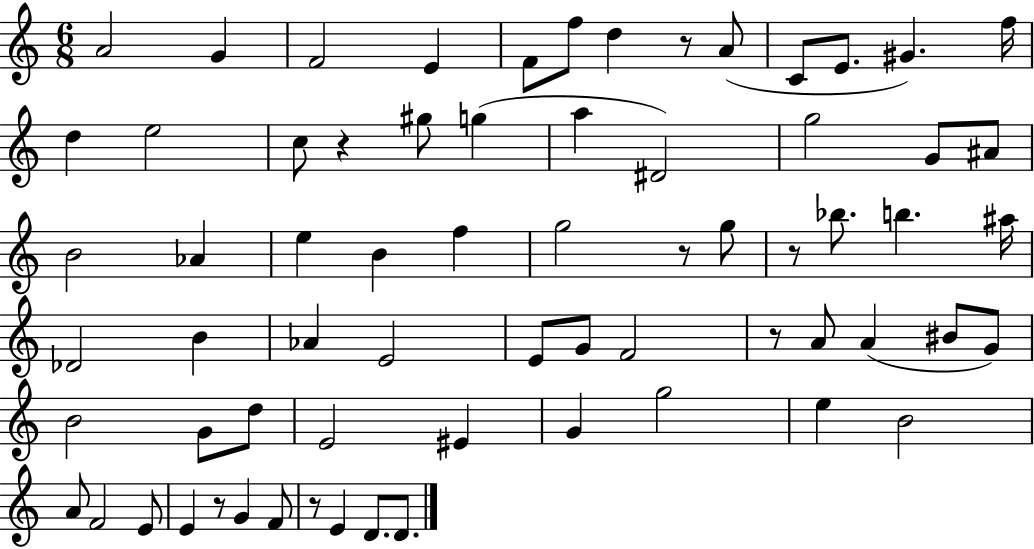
A4/h G4/q F4/h E4/q F4/e F5/e D5/q R/e A4/e C4/e E4/e. G#4/q. F5/s D5/q E5/h C5/e R/q G#5/e G5/q A5/q D#4/h G5/h G4/e A#4/e B4/h Ab4/q E5/q B4/q F5/q G5/h R/e G5/e R/e Bb5/e. B5/q. A#5/s Db4/h B4/q Ab4/q E4/h E4/e G4/e F4/h R/e A4/e A4/q B#4/e G4/e B4/h G4/e D5/e E4/h E#4/q G4/q G5/h E5/q B4/h A4/e F4/h E4/e E4/q R/e G4/q F4/e R/e E4/q D4/e. D4/e.